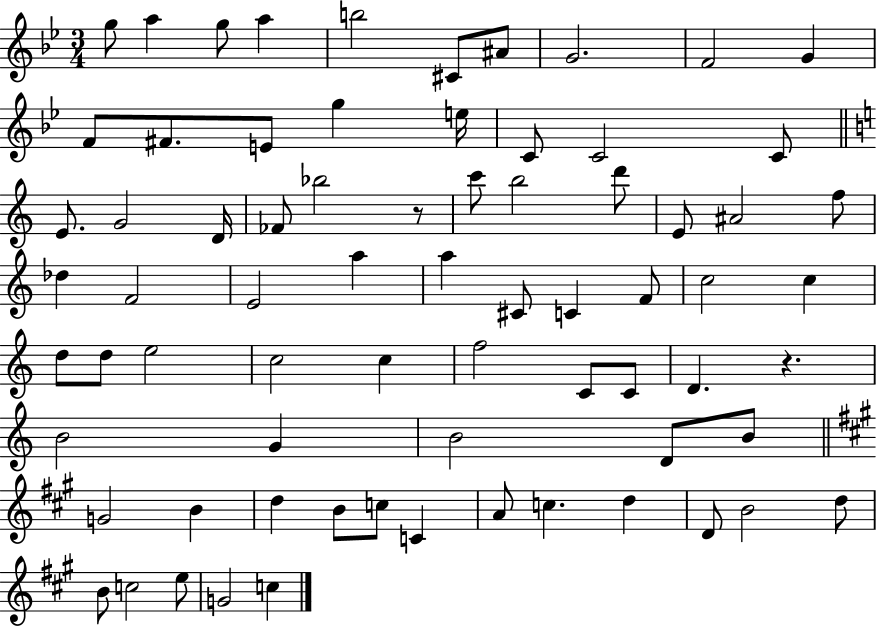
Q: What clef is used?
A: treble